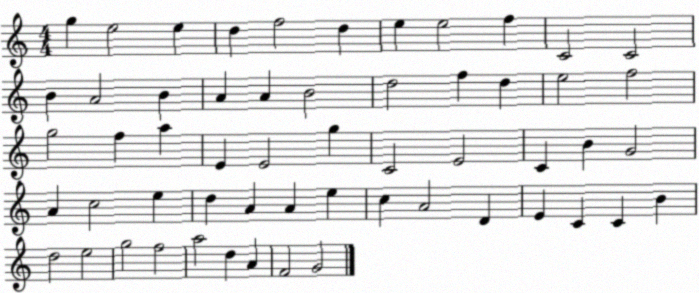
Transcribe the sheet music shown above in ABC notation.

X:1
T:
M:4/4
L:1/8
K:C
g2 e4 e2 | d2 f4 d2 | e2 e4 f2 | C4 C4 |
B2 A4 B2 | A2 A2 B4 | d4 f2 d2 | e4 f4 |
g4 f2 a2 | E2 E4 g2 | C4 E4 | C2 B2 G4 |
A2 c4 e2 | d2 A2 A2 e2 | c2 A4 D2 | E2 C2 C2 B2 |
d4 e4 | g4 f4 | a4 d2 A2 | F4 G4 |]